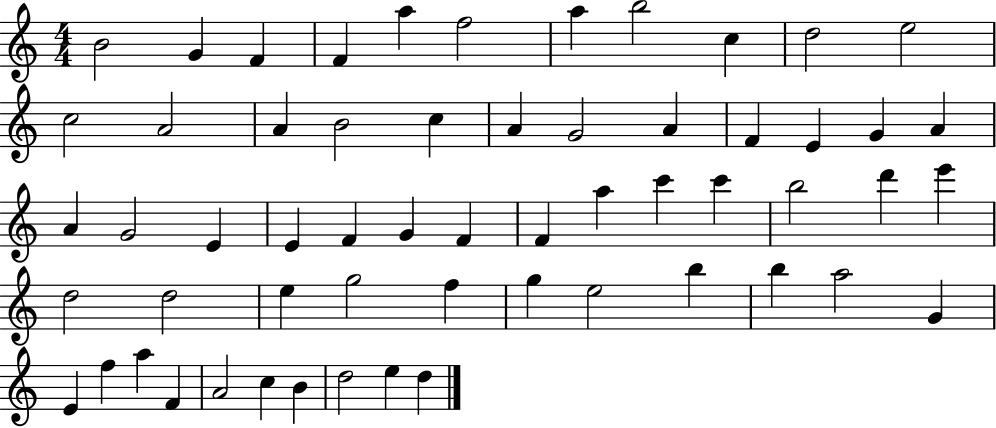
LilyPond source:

{
  \clef treble
  \numericTimeSignature
  \time 4/4
  \key c \major
  b'2 g'4 f'4 | f'4 a''4 f''2 | a''4 b''2 c''4 | d''2 e''2 | \break c''2 a'2 | a'4 b'2 c''4 | a'4 g'2 a'4 | f'4 e'4 g'4 a'4 | \break a'4 g'2 e'4 | e'4 f'4 g'4 f'4 | f'4 a''4 c'''4 c'''4 | b''2 d'''4 e'''4 | \break d''2 d''2 | e''4 g''2 f''4 | g''4 e''2 b''4 | b''4 a''2 g'4 | \break e'4 f''4 a''4 f'4 | a'2 c''4 b'4 | d''2 e''4 d''4 | \bar "|."
}